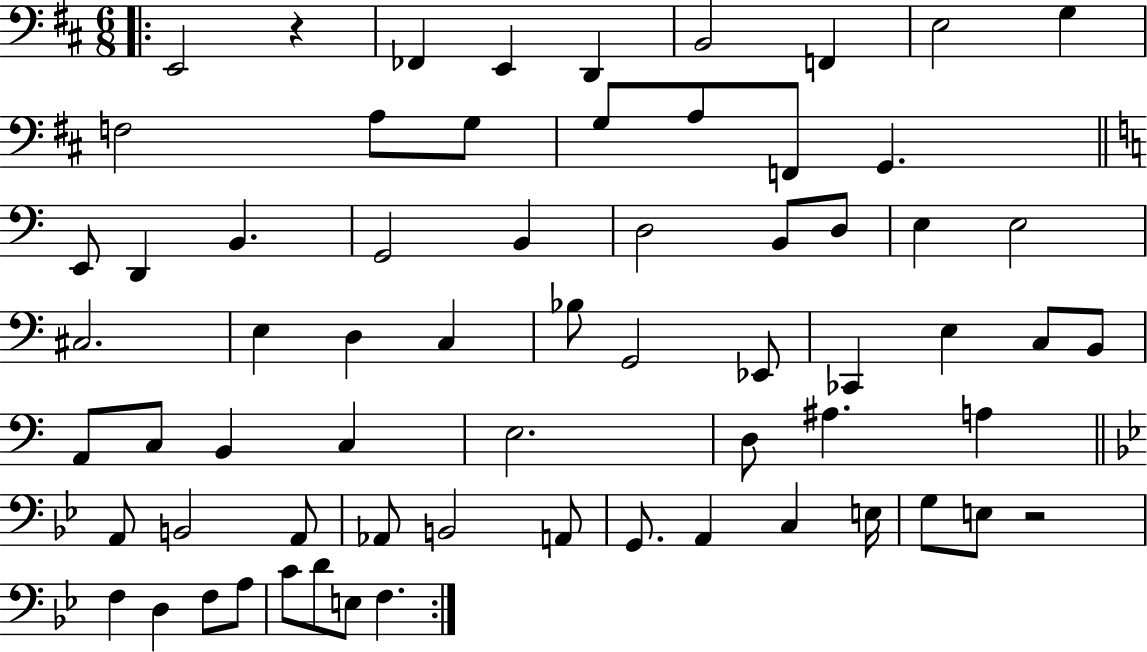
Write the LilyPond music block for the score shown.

{
  \clef bass
  \numericTimeSignature
  \time 6/8
  \key d \major
  \repeat volta 2 { \bar ".|:" e,2 r4 | fes,4 e,4 d,4 | b,2 f,4 | e2 g4 | \break f2 a8 g8 | g8 a8 f,8 g,4. | \bar "||" \break \key c \major e,8 d,4 b,4. | g,2 b,4 | d2 b,8 d8 | e4 e2 | \break cis2. | e4 d4 c4 | bes8 g,2 ees,8 | ces,4 e4 c8 b,8 | \break a,8 c8 b,4 c4 | e2. | d8 ais4. a4 | \bar "||" \break \key bes \major a,8 b,2 a,8 | aes,8 b,2 a,8 | g,8. a,4 c4 e16 | g8 e8 r2 | \break f4 d4 f8 a8 | c'8 d'8 e8 f4. | }
}